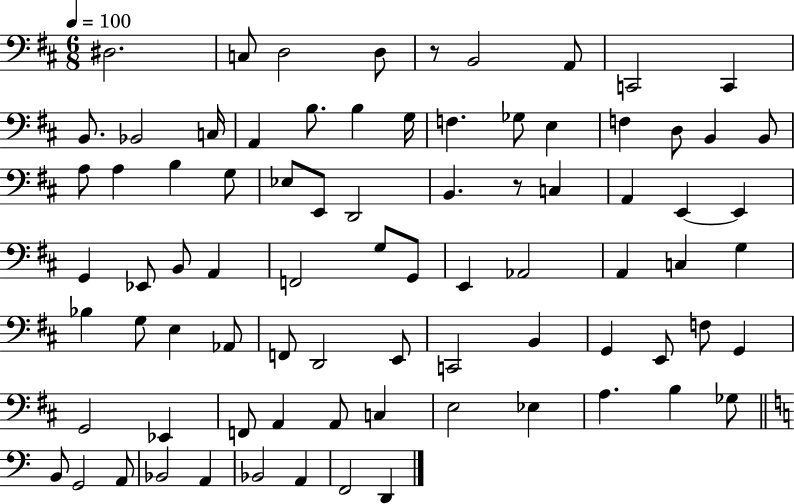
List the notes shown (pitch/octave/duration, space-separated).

D#3/h. C3/e D3/h D3/e R/e B2/h A2/e C2/h C2/q B2/e. Bb2/h C3/s A2/q B3/e. B3/q G3/s F3/q. Gb3/e E3/q F3/q D3/e B2/q B2/e A3/e A3/q B3/q G3/e Eb3/e E2/e D2/h B2/q. R/e C3/q A2/q E2/q E2/q G2/q Eb2/e B2/e A2/q F2/h G3/e G2/e E2/q Ab2/h A2/q C3/q G3/q Bb3/q G3/e E3/q Ab2/e F2/e D2/h E2/e C2/h B2/q G2/q E2/e F3/e G2/q G2/h Eb2/q F2/e A2/q A2/e C3/q E3/h Eb3/q A3/q. B3/q Gb3/e B2/e G2/h A2/e Bb2/h A2/q Bb2/h A2/q F2/h D2/q